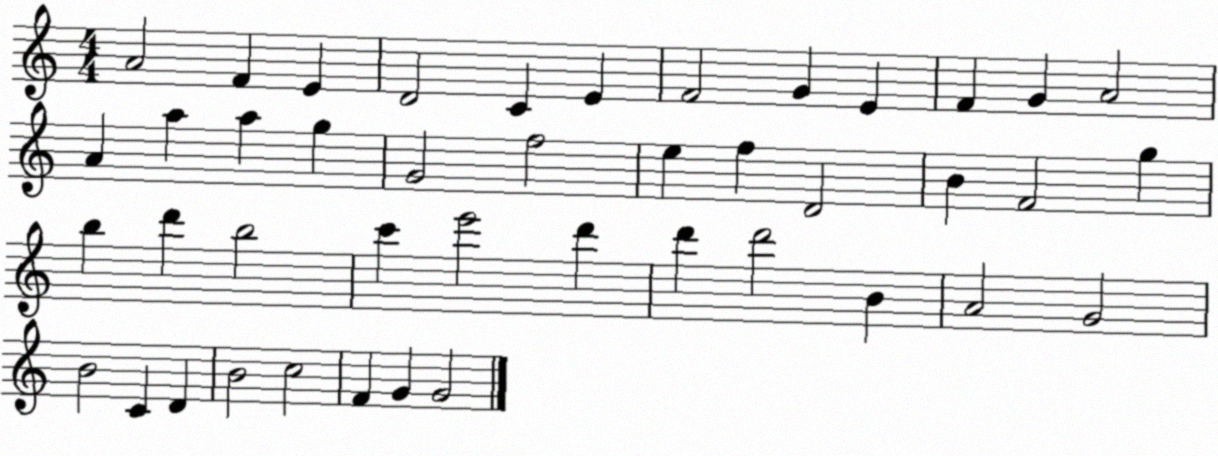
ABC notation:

X:1
T:
M:4/4
L:1/8
K:C
A4 F2 E2 | D4 C2 E2 | F4 G2 E2 | F2 G2 A4 |
A2 a2 a2 g2 | G4 f4 | e2 f2 D4 | B2 F4 g2 |
b2 d'2 b4 | c'2 e'4 d'2 | d'2 d'4 B2 | A4 G4 |
B4 C2 D2 | B4 c4 | F2 G2 G4 |]